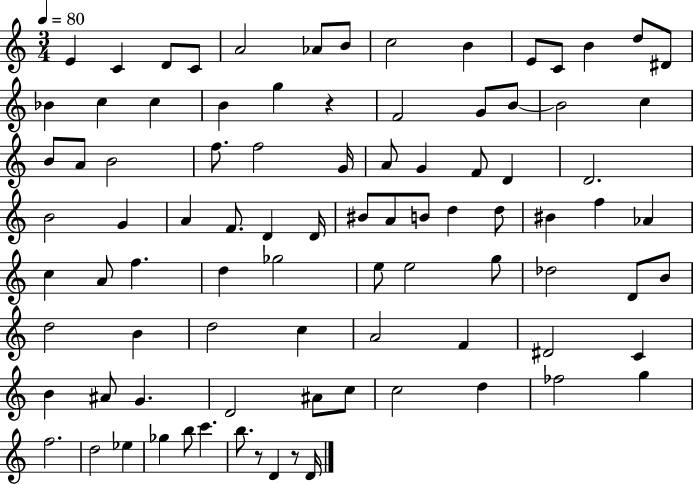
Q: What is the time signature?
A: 3/4